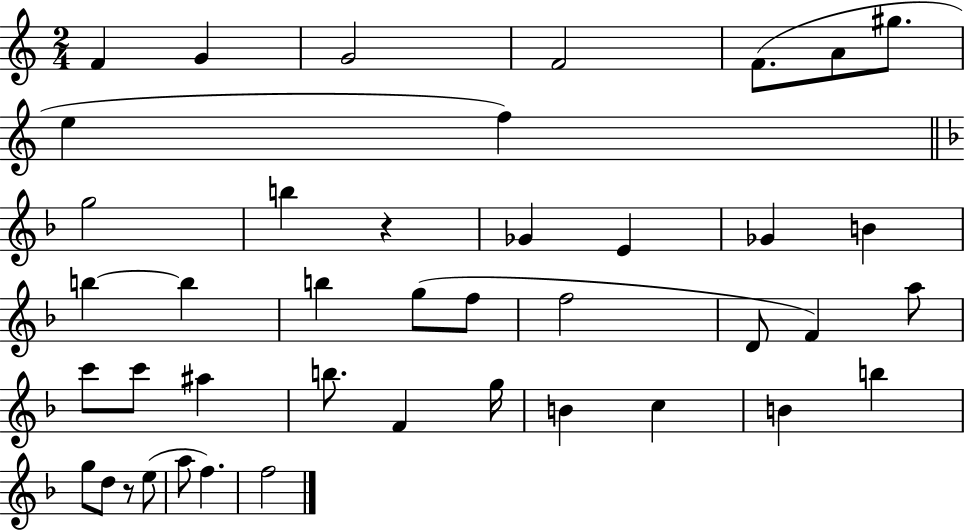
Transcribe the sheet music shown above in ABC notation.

X:1
T:
M:2/4
L:1/8
K:C
F2 G2 | G4 | F4 | (F3/2 A ^g3/2 |
e2 f2) ||
K:F
g4 | =b2 z2 | _G2 E2 | _G2 =B2 |
=b2- =b2 | =b2 (g f | f4 | D F2) a |
c' c' ^a2 | =b3/2 F2 g/2 | =B2 c2 | =B2 =b2 |
g d z (e | a f3) | f4 |]